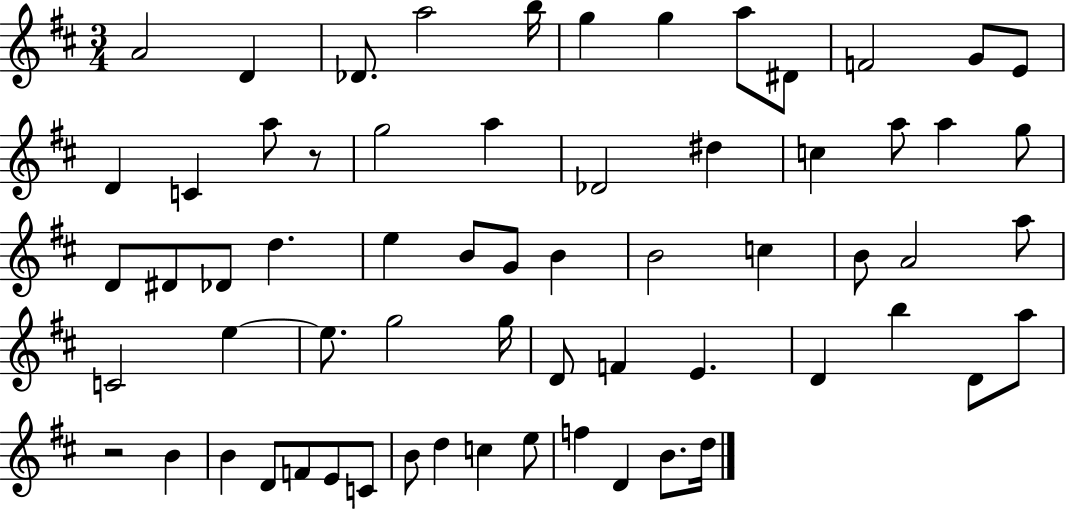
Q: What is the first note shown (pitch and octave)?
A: A4